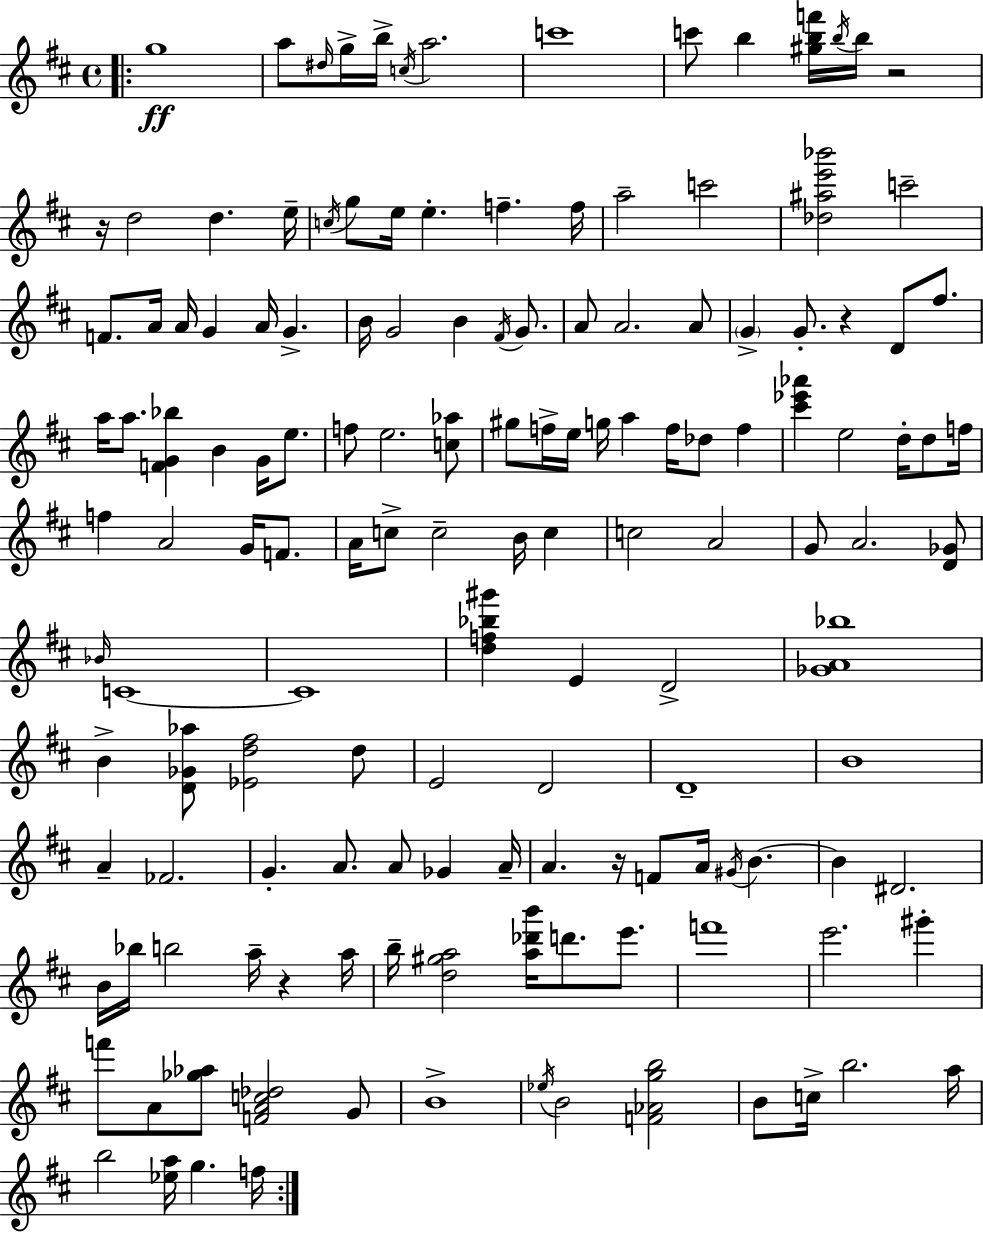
{
  \clef treble
  \time 4/4
  \defaultTimeSignature
  \key d \major
  \repeat volta 2 { \bar ".|:" g''1\ff | a''8 \grace { dis''16 } g''16-> b''16-> \acciaccatura { c''16 } a''2. | c'''1 | c'''8 b''4 <gis'' b'' f'''>16 \acciaccatura { b''16 } b''16 r2 | \break r16 d''2 d''4. e''16-- | \acciaccatura { c''16 } g''8 e''16 e''4.-. f''4.-- f''16 | a''2-- c'''2 | <des'' ais'' e''' bes'''>2 c'''2-- | \break f'8. a'16 a'16 g'4 a'16 g'4.-> | b'16 g'2 b'4 \acciaccatura { fis'16 } g'8. | a'8 a'2. a'8 | \parenthesize g'4-> g'8.-. r4 d'8 fis''8. | \break a''16 a''8. <f' g' bes''>4 b'4 g'16 e''8. | f''8 e''2. <c'' aes''>8 | gis''8 f''16-> e''16 g''16 a''4 f''16 des''8 f''4 | <cis''' ees''' aes'''>4 e''2 d''16-. d''8 f''16 | \break f''4 a'2 g'16 f'8. | a'16 c''8-> c''2-- b'16 c''4 | c''2 a'2 | g'8 a'2. <d' ges'>8 | \break \grace { bes'16 } c'1~ | c'1 | <d'' f'' bes'' gis'''>4 e'4 d'2-> | <ges' a' bes''>1 | \break b'4-> <d' ges' aes''>8 <ees' d'' fis''>2 d''8 | e'2 d'2 | d'1-- | b'1 | \break a'4-- fes'2. | g'4.-. a'8. a'8 ges'4 a'16-- | a'4. r16 f'8 a'16 \acciaccatura { gis'16 } b'4.~ | b'4 dis'2. | \break b'16 bes''16 b''2 a''16-- r4 a''16 | b''16-- <d'' gis'' a''>2 <a'' des''' b'''>16 d'''8. e'''8. | f'''1 | e'''2. gis'''4-. | \break f'''8 a'8 <ges'' aes''>8 <f' a' c'' des''>2 g'8 | b'1-> | \acciaccatura { ees''16 } b'2 <f' aes' g'' b''>2 | b'8 c''16-> b''2. a''16 | \break b''2 <ees'' a''>16 g''4. f''16 | }
}